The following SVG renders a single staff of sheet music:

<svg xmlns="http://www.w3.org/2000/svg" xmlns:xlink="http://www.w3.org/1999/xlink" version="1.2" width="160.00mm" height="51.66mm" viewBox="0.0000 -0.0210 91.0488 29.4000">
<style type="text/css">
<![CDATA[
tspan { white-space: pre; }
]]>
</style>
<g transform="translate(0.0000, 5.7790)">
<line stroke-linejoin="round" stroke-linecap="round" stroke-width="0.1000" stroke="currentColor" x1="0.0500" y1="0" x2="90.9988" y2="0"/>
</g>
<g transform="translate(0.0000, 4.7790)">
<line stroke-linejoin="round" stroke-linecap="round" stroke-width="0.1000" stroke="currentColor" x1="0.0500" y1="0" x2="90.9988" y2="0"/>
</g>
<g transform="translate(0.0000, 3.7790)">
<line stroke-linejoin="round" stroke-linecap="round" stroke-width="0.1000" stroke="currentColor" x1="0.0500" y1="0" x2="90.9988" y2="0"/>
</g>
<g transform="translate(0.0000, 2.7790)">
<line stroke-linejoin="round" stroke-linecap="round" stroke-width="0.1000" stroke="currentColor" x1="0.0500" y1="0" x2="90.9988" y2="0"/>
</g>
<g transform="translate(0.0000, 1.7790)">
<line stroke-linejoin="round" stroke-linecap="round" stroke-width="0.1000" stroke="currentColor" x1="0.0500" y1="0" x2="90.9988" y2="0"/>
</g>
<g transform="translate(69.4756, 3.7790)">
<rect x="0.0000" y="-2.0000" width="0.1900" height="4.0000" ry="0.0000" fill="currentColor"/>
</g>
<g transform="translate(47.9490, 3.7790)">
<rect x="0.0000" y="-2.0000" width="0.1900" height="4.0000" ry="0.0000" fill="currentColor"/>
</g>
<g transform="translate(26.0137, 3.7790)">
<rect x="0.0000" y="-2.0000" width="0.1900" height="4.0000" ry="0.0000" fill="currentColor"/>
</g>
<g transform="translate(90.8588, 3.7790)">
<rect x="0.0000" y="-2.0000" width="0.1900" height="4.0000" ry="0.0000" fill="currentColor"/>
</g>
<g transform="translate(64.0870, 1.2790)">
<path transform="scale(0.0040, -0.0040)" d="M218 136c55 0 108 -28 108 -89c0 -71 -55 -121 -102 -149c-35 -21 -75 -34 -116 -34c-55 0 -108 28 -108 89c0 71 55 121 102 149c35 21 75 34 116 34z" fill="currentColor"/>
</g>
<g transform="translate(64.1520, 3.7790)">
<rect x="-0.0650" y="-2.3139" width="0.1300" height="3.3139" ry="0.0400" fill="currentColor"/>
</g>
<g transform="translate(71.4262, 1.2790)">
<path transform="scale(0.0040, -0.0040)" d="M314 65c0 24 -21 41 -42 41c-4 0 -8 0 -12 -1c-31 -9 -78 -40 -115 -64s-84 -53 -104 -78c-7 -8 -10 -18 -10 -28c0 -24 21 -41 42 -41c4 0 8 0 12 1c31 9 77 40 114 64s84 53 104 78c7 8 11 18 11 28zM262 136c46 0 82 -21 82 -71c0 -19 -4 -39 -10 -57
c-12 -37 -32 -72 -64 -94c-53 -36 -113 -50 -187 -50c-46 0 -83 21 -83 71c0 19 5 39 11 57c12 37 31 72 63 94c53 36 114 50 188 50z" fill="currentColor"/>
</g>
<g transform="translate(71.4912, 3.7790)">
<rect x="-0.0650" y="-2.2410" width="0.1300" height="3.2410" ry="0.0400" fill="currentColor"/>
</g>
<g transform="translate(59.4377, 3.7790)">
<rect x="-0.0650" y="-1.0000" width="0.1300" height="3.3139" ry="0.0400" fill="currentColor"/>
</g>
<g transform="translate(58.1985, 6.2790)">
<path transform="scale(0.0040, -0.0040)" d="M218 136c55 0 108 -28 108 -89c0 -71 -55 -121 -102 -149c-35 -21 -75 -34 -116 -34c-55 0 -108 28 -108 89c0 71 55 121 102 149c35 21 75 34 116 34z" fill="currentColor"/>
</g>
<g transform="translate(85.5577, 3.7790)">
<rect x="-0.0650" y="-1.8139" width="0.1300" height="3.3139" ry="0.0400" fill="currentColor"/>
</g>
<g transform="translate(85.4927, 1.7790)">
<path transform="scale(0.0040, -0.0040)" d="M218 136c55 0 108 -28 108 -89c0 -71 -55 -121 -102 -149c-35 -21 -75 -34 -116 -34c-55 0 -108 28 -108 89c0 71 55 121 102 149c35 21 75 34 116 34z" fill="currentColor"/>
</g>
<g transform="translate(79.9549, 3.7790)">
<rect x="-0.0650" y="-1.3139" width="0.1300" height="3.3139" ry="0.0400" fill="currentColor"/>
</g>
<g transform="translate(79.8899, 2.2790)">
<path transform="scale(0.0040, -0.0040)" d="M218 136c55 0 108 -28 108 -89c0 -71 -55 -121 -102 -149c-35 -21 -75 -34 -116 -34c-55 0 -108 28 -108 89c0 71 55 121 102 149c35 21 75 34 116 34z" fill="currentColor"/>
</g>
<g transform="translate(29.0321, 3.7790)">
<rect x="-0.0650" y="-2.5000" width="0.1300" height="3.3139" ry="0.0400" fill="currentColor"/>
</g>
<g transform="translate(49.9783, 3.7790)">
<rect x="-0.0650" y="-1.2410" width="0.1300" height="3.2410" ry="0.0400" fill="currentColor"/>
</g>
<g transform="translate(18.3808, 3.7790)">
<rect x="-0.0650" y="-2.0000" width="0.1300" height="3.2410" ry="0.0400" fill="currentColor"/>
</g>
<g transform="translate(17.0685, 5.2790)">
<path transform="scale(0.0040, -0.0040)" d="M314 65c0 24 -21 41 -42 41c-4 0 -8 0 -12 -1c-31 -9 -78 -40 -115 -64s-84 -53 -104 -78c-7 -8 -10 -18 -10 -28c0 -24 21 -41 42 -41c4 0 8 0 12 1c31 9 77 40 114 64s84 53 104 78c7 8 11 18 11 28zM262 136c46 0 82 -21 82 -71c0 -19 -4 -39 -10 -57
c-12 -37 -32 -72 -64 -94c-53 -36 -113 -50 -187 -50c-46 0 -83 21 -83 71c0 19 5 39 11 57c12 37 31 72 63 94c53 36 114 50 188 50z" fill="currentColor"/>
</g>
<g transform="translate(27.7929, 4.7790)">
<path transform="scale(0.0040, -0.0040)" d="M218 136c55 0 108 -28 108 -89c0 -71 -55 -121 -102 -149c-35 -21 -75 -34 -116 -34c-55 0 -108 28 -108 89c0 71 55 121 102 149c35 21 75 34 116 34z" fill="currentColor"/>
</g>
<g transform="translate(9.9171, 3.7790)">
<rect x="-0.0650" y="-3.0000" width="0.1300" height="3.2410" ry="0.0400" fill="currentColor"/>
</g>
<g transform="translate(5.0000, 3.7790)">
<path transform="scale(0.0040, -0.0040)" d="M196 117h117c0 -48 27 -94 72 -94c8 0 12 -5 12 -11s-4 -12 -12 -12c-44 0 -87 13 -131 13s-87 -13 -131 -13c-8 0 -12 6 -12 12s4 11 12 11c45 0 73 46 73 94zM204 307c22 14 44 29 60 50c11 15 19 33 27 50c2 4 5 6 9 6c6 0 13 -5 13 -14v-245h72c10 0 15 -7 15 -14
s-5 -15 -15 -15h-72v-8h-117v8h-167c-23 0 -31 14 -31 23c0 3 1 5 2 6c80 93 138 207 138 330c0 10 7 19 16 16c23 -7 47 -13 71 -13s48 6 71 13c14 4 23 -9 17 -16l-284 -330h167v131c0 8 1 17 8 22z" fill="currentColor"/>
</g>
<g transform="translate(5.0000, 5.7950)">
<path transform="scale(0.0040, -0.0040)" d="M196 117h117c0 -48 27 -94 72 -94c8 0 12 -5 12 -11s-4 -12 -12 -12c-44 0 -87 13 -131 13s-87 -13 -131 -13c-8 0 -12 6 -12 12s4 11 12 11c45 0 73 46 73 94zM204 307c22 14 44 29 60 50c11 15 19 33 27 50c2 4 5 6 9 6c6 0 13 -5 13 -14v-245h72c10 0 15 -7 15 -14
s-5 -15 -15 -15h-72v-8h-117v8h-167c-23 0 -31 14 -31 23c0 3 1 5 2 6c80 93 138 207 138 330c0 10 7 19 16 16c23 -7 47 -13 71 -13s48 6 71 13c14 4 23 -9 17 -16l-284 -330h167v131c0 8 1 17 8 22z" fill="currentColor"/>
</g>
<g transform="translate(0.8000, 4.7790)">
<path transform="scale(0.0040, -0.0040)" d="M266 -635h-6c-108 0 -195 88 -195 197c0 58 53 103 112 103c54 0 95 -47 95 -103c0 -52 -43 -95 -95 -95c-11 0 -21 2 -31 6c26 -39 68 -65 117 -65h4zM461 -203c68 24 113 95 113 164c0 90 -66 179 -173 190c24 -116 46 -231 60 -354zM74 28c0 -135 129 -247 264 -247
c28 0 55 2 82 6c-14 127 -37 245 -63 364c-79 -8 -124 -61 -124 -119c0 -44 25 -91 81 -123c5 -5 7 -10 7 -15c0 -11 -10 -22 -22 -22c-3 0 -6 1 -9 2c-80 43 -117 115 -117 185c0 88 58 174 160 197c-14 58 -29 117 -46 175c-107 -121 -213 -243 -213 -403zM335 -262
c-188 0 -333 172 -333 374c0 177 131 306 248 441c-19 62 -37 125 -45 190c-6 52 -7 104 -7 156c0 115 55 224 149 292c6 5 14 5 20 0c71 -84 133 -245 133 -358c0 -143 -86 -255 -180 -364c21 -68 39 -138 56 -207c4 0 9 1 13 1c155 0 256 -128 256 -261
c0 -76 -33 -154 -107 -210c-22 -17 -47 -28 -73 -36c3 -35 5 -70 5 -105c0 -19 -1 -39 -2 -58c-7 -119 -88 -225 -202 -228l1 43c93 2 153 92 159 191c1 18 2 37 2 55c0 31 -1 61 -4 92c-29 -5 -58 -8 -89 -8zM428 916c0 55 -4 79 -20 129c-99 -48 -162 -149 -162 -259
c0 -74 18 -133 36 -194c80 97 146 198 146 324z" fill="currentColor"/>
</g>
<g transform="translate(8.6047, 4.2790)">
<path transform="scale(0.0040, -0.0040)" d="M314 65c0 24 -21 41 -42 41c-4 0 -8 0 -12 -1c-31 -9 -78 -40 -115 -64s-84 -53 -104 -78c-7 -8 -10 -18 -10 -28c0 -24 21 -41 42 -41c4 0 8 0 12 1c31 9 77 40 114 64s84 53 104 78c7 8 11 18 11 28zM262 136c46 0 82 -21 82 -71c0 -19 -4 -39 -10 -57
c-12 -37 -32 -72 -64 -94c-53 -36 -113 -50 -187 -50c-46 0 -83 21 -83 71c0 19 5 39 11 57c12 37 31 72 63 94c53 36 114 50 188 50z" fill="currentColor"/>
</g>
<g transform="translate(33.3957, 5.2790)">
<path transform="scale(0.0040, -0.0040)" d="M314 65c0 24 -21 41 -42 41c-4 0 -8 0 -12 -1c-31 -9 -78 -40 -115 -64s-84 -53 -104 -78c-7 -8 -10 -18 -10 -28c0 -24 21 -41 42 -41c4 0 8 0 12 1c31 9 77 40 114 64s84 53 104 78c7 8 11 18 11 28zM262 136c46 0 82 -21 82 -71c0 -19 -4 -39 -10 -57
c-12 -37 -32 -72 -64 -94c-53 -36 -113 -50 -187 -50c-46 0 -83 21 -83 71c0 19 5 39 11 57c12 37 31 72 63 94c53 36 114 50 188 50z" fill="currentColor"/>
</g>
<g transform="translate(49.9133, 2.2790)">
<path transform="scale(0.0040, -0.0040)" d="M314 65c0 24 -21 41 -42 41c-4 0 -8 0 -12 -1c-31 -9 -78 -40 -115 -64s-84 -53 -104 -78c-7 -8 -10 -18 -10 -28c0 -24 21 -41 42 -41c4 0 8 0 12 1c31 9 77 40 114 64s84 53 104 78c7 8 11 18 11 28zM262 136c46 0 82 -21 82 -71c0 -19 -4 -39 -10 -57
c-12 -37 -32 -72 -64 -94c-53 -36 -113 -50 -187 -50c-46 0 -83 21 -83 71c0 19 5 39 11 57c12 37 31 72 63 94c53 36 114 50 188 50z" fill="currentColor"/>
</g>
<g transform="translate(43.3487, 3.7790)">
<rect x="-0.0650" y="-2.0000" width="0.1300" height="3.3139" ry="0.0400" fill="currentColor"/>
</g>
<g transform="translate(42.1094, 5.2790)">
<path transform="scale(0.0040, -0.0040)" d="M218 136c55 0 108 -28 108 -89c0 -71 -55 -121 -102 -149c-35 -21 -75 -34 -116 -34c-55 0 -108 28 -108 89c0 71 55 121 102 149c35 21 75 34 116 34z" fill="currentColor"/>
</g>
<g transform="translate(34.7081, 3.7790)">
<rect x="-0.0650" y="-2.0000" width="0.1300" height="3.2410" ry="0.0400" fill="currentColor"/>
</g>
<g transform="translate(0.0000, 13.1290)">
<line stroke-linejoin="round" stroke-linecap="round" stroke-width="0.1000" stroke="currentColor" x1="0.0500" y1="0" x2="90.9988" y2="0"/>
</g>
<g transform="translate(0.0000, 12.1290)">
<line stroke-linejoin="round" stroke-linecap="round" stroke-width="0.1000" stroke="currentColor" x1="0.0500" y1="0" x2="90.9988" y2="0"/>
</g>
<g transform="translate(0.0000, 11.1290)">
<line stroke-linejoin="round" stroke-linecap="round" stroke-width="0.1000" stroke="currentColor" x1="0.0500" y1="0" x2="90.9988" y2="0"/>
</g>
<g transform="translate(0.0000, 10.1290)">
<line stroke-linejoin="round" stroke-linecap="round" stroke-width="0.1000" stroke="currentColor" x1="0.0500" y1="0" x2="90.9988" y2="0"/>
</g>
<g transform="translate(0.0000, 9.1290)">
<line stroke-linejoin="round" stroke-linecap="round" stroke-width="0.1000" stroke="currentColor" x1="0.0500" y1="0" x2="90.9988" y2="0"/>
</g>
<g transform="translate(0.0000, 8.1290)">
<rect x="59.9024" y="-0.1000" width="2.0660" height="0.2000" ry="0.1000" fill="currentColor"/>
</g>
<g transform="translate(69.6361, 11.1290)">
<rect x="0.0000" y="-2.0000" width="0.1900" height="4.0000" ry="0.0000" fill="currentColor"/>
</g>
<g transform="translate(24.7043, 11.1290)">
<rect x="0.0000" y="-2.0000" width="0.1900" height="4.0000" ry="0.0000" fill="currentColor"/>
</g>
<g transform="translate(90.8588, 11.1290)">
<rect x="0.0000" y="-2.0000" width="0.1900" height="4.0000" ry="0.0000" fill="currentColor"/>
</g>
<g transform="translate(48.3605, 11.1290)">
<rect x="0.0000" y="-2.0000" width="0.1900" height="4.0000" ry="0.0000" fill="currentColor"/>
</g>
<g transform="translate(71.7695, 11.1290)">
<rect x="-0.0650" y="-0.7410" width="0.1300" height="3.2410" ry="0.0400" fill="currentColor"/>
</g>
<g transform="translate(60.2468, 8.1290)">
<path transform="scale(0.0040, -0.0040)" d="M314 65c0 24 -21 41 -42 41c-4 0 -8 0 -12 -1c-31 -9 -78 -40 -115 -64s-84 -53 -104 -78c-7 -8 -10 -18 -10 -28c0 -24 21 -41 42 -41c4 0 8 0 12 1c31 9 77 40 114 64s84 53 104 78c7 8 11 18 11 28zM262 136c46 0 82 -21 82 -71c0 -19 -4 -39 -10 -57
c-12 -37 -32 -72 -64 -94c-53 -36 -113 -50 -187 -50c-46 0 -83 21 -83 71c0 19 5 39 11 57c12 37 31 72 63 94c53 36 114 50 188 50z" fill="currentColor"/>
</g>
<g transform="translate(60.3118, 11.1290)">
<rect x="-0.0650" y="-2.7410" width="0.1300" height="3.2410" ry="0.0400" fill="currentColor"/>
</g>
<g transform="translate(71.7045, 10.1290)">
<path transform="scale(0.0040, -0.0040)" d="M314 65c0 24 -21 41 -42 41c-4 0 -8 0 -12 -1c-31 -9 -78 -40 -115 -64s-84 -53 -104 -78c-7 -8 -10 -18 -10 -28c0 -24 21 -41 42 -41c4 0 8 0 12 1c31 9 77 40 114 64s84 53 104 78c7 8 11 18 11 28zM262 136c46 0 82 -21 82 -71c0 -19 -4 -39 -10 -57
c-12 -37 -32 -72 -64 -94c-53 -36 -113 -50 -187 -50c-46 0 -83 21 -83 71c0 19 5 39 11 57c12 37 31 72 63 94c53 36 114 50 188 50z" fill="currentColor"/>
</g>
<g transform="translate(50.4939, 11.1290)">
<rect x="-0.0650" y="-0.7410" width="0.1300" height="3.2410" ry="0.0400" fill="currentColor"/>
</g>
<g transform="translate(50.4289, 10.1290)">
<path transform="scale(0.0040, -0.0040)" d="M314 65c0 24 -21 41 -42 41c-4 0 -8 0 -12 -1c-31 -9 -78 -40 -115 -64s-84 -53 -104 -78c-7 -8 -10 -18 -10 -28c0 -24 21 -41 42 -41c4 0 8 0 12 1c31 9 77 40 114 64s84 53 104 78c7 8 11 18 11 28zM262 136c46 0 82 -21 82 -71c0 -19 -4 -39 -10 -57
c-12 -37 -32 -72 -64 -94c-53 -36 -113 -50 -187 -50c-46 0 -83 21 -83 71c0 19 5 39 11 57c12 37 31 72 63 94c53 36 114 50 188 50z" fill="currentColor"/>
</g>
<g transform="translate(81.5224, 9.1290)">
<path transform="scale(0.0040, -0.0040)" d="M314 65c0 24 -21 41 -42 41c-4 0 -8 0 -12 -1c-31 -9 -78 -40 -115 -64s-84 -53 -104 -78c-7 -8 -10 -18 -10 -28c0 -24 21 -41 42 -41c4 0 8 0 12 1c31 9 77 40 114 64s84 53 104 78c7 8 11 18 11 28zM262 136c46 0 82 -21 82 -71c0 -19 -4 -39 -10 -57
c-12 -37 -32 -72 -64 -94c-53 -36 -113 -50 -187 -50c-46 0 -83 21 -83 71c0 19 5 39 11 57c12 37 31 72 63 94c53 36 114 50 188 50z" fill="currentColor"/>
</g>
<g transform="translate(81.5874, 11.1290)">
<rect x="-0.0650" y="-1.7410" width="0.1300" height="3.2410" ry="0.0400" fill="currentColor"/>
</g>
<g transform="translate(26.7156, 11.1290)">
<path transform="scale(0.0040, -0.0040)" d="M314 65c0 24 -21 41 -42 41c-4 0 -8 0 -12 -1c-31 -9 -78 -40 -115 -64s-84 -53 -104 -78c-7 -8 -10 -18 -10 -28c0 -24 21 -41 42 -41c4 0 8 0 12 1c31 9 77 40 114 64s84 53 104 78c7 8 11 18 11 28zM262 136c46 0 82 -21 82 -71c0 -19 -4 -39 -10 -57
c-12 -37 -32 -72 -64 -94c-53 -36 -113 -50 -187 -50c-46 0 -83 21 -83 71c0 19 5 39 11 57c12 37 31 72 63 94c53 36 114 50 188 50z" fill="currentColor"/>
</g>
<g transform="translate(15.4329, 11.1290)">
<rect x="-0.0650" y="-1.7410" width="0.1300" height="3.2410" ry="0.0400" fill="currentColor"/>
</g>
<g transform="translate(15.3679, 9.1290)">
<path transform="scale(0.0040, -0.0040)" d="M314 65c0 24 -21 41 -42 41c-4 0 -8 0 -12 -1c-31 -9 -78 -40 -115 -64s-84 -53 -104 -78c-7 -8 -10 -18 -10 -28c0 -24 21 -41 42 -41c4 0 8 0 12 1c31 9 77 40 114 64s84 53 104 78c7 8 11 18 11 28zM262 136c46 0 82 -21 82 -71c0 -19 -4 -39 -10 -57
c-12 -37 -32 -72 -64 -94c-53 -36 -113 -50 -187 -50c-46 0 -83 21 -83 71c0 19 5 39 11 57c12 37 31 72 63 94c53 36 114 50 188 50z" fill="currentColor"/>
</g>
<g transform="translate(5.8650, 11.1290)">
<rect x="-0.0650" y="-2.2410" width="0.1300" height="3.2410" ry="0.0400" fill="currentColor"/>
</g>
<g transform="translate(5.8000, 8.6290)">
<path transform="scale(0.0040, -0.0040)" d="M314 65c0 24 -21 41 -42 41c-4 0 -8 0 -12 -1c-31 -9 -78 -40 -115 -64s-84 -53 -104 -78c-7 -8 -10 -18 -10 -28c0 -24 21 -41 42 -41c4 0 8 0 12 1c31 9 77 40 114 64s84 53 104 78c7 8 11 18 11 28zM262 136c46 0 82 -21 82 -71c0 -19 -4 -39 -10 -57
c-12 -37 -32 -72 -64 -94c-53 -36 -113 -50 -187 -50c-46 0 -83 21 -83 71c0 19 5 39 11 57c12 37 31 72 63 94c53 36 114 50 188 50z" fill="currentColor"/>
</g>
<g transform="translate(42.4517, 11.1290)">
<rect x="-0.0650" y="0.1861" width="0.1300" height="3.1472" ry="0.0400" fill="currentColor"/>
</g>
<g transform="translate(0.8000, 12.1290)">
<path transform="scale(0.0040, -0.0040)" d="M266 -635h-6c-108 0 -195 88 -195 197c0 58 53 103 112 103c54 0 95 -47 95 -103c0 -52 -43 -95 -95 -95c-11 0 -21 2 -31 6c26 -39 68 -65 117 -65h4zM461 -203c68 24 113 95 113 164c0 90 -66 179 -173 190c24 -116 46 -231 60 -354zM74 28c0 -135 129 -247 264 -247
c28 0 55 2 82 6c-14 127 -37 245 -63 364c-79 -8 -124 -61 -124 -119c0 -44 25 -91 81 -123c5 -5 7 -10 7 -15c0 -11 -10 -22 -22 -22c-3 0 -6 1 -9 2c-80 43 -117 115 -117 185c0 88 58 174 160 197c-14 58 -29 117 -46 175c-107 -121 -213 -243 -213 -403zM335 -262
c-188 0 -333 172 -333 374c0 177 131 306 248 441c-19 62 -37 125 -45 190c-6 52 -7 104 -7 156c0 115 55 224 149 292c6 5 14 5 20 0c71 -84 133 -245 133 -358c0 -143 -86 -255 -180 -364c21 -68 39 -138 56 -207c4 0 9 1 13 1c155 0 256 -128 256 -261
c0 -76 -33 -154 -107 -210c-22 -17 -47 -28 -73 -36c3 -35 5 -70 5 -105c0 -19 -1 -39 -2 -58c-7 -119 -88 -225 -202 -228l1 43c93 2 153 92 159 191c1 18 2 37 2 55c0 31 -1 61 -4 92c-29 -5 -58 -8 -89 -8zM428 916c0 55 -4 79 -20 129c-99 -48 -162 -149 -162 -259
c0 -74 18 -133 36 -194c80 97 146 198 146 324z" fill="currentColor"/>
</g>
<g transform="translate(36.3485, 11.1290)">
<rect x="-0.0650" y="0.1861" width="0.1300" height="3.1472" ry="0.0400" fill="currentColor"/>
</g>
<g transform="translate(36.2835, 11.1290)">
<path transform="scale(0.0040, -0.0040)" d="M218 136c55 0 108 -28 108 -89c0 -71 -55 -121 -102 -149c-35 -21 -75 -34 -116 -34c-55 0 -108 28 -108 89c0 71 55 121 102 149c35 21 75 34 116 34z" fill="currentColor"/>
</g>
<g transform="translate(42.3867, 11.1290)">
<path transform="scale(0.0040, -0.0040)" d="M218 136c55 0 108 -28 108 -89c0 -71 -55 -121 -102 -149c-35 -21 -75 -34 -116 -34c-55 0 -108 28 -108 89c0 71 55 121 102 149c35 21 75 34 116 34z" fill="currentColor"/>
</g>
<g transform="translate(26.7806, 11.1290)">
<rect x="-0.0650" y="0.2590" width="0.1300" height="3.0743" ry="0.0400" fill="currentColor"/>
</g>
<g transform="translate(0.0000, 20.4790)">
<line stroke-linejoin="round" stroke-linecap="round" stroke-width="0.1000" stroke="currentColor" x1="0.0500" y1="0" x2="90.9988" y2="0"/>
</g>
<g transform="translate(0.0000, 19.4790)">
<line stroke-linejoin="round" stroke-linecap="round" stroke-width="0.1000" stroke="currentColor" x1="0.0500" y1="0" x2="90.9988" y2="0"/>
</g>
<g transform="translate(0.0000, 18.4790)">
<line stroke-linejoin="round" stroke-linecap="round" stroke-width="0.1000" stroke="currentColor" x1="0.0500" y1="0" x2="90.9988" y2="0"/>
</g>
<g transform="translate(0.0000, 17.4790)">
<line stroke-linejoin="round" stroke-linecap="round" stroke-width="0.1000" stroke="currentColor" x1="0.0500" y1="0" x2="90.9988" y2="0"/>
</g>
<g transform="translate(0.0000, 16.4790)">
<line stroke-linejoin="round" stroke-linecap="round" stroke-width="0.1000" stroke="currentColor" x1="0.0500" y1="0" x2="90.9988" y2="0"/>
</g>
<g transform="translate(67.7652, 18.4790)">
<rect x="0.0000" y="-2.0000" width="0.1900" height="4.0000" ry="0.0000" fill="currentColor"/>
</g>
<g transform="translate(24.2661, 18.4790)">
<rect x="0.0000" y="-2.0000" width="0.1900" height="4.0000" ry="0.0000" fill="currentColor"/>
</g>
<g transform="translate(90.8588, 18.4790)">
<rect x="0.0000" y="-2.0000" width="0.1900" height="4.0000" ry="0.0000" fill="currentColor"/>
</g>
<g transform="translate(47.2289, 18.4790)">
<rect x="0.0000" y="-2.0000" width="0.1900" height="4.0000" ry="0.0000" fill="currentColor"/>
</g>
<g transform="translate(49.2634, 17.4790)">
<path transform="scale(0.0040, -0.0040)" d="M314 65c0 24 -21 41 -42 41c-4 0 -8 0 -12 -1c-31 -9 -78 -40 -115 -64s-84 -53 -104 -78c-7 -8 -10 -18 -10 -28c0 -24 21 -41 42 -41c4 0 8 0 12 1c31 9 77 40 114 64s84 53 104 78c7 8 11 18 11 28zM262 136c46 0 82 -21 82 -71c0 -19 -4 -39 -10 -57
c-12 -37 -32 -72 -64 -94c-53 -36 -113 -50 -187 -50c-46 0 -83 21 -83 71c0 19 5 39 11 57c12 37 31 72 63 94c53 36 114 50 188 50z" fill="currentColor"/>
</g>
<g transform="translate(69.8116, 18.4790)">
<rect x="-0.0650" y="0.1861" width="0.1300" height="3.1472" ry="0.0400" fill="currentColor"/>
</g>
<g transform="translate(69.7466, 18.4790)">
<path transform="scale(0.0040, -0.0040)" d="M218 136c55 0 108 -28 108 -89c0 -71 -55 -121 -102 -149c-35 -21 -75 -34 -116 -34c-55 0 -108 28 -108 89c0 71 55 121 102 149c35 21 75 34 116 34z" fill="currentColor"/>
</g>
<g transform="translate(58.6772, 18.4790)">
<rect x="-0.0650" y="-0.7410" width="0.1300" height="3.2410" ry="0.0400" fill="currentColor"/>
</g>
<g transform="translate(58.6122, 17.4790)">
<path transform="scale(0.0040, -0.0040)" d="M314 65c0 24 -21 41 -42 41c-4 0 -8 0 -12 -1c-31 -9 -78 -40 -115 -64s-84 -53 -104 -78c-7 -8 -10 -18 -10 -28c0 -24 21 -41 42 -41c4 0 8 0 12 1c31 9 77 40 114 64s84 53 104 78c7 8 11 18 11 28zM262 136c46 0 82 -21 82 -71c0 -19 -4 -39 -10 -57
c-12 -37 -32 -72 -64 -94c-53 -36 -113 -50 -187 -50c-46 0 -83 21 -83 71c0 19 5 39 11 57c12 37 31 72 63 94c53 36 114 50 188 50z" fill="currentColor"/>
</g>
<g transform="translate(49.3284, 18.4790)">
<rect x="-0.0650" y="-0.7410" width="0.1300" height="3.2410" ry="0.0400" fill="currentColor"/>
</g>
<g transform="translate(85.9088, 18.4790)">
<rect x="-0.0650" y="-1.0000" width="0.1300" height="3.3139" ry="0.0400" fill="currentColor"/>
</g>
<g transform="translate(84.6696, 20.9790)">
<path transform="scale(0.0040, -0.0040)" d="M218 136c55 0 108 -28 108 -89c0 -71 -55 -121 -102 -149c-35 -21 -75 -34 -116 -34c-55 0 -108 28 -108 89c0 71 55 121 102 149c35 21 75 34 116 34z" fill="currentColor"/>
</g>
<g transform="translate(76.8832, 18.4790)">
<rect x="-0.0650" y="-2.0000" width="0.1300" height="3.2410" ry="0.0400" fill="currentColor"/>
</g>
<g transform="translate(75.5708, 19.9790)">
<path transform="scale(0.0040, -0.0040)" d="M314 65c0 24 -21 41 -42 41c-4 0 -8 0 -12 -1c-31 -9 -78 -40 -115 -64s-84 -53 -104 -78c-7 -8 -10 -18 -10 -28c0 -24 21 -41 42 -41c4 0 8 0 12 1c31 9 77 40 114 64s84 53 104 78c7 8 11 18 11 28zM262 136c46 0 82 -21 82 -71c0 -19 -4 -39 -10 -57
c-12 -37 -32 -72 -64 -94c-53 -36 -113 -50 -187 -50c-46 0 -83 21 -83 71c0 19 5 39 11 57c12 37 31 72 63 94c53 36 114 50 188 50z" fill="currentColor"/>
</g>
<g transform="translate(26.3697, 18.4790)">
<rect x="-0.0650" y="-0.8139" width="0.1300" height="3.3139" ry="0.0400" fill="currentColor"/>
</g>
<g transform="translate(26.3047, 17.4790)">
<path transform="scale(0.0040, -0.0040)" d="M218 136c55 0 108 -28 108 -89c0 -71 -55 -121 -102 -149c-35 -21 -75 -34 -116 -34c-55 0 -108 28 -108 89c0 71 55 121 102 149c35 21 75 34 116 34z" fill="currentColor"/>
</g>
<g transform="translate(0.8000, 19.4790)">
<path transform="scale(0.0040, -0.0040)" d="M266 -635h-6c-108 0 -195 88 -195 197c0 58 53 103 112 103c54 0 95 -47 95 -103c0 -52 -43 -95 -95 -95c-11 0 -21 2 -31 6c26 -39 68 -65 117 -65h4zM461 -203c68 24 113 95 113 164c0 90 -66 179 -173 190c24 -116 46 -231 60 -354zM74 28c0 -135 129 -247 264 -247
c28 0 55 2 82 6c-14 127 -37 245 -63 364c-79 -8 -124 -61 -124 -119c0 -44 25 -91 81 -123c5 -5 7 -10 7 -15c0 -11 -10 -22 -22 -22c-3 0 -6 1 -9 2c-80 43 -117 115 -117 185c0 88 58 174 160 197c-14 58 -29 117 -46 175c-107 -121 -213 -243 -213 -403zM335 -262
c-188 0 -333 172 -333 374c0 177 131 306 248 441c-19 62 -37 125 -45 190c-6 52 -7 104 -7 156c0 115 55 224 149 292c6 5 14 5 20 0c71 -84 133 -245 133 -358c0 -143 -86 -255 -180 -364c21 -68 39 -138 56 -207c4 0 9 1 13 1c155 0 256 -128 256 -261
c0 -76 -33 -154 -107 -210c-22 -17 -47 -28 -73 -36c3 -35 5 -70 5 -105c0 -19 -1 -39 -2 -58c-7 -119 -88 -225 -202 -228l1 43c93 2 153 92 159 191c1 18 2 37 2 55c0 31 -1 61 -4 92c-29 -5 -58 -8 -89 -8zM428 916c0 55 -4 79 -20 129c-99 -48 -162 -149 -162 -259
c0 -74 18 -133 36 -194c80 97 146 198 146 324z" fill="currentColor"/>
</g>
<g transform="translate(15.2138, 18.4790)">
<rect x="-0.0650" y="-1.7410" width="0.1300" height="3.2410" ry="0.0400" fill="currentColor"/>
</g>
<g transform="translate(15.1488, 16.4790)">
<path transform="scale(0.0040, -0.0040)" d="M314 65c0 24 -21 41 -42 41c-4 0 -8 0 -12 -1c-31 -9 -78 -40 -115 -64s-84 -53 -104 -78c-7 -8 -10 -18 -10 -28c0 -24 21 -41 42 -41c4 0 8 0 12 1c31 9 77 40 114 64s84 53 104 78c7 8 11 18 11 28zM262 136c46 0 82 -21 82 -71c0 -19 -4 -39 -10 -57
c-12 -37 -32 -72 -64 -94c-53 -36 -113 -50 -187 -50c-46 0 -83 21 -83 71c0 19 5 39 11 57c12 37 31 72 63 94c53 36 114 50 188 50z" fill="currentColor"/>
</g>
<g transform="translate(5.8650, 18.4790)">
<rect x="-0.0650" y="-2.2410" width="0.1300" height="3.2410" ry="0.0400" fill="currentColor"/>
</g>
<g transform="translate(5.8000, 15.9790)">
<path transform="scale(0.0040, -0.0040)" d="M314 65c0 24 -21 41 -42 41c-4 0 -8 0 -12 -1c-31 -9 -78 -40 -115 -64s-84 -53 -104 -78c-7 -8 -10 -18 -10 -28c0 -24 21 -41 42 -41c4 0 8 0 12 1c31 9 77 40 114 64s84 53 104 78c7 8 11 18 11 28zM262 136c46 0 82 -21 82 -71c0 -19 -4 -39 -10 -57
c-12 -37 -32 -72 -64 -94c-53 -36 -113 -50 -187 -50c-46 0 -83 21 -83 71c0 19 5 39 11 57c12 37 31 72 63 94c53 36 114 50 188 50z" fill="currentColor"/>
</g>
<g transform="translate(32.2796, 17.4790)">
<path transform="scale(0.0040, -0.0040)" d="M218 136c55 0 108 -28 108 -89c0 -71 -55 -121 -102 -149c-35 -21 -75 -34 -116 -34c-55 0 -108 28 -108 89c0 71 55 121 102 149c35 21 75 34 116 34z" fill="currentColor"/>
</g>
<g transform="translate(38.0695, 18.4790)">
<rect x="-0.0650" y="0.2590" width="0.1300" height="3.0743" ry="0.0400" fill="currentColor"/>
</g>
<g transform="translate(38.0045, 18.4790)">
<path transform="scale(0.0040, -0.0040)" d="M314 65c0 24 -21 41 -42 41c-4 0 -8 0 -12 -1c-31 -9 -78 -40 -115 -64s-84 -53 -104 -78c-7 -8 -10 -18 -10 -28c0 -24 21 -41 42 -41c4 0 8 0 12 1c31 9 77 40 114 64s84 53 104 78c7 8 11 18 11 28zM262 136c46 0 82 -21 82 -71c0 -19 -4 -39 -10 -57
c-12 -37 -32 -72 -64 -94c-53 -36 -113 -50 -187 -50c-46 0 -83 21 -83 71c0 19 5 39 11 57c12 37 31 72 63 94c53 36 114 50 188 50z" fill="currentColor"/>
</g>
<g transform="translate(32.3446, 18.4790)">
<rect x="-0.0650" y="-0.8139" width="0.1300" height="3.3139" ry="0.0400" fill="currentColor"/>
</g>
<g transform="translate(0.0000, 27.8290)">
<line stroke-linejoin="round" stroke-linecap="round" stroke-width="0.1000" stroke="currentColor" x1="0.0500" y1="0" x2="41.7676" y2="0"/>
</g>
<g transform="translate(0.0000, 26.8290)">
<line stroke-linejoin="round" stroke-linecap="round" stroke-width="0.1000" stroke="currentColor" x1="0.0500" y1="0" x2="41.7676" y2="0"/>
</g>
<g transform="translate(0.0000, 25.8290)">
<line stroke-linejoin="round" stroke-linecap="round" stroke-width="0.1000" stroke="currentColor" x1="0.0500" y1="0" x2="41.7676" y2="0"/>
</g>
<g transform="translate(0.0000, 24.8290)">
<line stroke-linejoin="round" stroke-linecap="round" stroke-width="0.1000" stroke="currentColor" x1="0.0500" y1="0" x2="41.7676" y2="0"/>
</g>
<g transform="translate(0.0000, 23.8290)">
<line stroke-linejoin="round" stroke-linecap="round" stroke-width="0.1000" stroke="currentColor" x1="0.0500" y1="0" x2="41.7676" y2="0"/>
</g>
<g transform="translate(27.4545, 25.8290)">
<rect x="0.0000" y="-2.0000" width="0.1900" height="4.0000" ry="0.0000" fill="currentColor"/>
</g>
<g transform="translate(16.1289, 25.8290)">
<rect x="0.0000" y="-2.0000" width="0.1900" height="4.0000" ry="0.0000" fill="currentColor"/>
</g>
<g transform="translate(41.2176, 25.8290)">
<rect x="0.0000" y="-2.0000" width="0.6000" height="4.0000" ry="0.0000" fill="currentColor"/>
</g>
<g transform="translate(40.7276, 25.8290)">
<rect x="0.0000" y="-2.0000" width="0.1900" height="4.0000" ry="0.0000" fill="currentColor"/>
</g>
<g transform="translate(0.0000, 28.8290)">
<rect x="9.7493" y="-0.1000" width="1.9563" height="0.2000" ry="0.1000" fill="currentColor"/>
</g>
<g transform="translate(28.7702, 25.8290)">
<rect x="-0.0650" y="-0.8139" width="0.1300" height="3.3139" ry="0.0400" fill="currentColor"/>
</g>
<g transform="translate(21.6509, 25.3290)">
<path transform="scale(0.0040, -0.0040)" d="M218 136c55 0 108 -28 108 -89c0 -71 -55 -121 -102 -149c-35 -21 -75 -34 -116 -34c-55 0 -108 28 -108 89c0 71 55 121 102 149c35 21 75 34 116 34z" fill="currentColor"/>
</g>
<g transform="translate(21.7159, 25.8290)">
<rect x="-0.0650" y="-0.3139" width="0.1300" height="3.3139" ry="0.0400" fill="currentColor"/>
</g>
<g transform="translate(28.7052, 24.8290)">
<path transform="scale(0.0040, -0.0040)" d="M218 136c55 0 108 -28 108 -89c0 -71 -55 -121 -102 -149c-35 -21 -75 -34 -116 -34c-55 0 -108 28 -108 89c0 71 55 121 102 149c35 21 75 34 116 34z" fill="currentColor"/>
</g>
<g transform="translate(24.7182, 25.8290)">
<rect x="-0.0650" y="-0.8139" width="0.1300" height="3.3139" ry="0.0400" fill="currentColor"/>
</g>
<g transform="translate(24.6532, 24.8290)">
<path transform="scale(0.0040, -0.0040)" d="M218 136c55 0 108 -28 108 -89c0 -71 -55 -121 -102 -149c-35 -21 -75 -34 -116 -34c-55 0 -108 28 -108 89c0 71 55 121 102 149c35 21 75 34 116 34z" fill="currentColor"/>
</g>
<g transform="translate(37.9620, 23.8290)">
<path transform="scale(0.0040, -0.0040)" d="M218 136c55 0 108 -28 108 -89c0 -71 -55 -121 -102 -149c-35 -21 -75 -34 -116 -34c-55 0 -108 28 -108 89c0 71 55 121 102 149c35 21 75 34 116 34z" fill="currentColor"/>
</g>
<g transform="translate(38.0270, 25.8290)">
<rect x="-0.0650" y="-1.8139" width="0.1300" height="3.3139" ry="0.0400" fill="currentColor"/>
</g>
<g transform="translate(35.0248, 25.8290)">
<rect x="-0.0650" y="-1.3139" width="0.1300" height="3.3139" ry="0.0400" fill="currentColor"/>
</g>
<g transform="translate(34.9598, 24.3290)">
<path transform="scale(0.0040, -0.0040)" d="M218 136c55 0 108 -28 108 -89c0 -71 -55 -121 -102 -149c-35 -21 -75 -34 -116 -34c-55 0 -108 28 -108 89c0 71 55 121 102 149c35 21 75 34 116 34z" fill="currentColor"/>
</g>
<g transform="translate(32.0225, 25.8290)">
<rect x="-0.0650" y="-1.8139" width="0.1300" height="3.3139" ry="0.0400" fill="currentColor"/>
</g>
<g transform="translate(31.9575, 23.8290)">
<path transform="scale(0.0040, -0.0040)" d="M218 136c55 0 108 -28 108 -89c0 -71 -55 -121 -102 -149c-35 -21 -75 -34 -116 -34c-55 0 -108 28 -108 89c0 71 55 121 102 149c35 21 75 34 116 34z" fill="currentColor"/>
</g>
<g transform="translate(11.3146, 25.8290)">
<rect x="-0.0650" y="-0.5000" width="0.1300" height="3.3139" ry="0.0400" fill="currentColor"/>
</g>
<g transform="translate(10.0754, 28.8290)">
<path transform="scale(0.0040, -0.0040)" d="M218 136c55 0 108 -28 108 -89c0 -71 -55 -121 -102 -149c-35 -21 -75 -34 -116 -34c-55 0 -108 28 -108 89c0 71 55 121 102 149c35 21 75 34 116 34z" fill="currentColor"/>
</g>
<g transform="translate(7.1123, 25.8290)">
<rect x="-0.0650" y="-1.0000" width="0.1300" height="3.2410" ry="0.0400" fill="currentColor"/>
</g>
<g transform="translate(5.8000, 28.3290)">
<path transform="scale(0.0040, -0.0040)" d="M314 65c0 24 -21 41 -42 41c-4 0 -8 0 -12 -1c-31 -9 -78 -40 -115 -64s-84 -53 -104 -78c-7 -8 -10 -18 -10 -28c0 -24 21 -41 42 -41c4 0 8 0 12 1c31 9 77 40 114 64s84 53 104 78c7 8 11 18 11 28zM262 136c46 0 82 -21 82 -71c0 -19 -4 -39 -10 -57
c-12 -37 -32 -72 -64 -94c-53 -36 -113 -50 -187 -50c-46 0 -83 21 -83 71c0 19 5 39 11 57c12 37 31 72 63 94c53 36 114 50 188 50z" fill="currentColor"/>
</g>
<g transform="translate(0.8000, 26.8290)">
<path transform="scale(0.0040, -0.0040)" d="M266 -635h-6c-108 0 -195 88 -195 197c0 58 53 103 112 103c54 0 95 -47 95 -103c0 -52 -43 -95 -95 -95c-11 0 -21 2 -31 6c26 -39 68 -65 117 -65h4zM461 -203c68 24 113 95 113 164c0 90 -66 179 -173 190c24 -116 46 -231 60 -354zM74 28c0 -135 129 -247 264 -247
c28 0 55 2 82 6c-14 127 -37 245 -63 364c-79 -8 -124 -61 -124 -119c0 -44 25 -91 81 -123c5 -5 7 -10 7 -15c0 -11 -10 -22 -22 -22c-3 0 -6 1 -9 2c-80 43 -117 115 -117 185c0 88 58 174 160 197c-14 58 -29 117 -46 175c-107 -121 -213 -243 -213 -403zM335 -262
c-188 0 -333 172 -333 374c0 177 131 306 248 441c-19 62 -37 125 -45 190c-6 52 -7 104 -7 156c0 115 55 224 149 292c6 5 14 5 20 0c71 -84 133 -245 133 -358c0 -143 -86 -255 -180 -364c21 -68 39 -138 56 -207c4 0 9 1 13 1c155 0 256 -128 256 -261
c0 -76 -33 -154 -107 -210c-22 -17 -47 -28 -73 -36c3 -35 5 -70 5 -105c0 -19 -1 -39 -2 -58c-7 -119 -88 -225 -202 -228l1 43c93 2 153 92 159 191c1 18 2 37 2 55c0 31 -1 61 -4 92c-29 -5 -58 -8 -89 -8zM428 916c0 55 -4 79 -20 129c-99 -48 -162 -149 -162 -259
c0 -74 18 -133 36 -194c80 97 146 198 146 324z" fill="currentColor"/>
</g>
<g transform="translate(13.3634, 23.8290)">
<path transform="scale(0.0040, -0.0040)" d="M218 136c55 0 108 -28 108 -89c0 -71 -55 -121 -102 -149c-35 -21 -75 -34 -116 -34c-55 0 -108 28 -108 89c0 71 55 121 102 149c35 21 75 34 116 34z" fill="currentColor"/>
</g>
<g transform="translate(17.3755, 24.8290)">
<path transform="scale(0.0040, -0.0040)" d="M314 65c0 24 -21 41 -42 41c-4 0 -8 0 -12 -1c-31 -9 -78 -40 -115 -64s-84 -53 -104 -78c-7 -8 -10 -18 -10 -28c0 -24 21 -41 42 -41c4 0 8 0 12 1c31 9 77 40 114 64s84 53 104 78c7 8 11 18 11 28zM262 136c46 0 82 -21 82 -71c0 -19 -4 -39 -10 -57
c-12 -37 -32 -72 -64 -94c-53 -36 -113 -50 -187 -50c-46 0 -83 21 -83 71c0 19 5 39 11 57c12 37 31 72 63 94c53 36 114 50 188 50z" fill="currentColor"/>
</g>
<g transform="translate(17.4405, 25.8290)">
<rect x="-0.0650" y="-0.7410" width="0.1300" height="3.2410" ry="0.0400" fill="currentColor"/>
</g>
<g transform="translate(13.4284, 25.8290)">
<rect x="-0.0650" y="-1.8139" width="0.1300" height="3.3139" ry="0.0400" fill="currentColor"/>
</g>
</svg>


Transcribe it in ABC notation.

X:1
T:
M:4/4
L:1/8
K:C
A4 F4 | G2 F4 F2 | e4 D2 g2 | g4 e2 f2 |
g4 f4 | B4 B2 B2 | d4 a4 | d4 f4 |
g4 f4 | d2 d2 B4 | d4 d4 | B2 F4 D2 |
D4 C2 f2 | d4 c2 d2 | d2 f2 e2 f2 |]